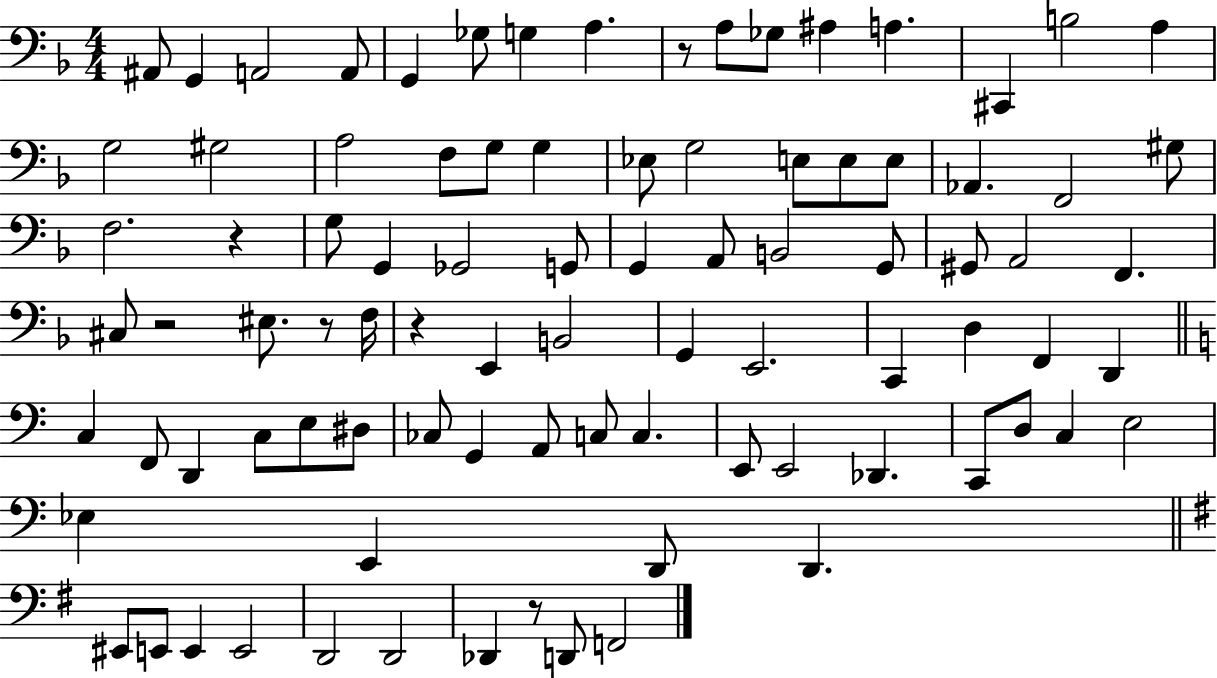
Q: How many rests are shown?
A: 6